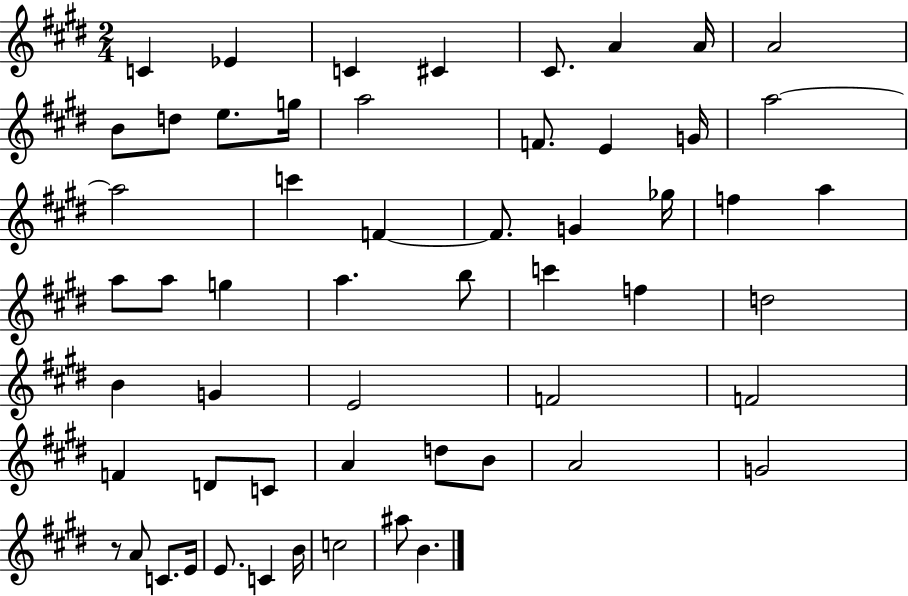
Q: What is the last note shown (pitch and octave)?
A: B4